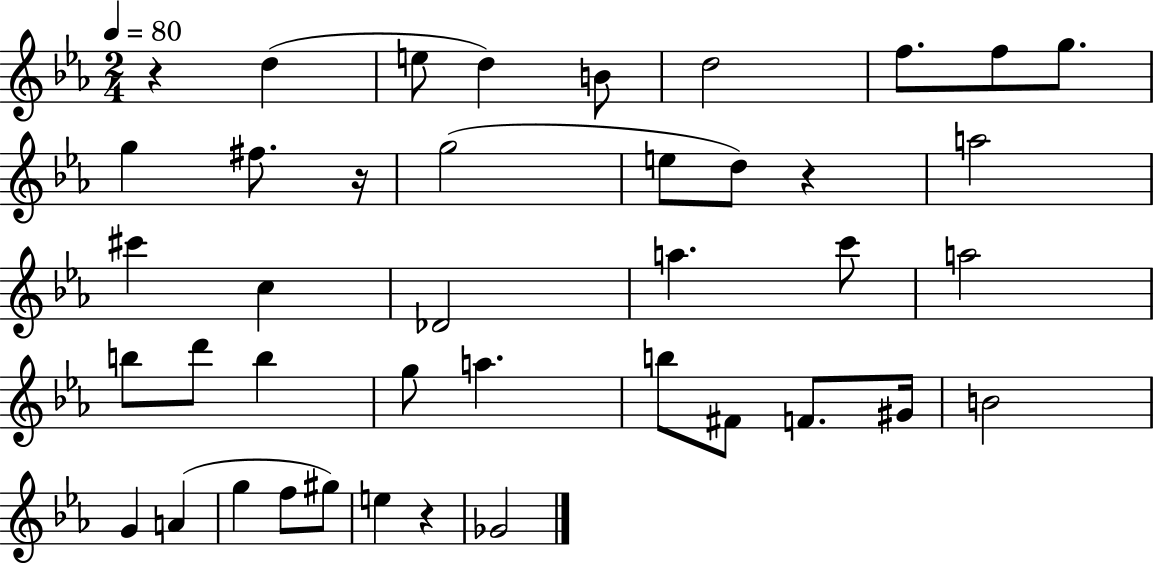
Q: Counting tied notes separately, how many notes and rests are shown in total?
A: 41